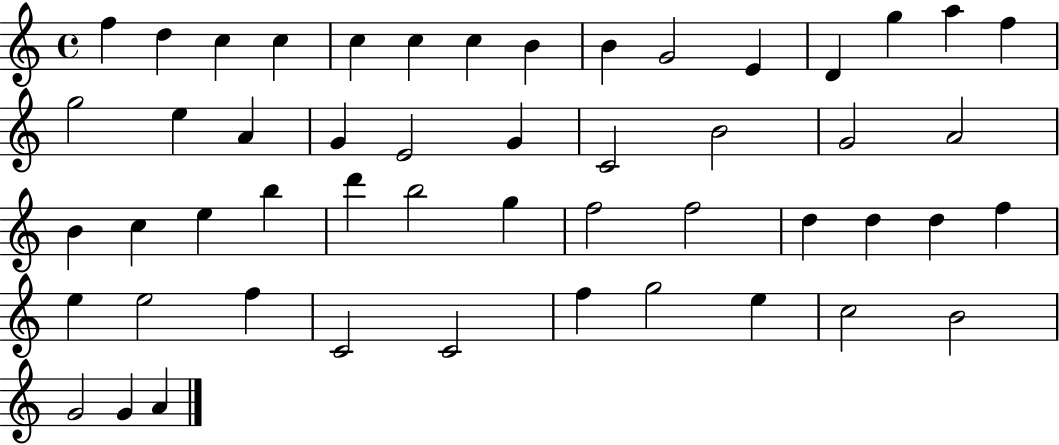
F5/q D5/q C5/q C5/q C5/q C5/q C5/q B4/q B4/q G4/h E4/q D4/q G5/q A5/q F5/q G5/h E5/q A4/q G4/q E4/h G4/q C4/h B4/h G4/h A4/h B4/q C5/q E5/q B5/q D6/q B5/h G5/q F5/h F5/h D5/q D5/q D5/q F5/q E5/q E5/h F5/q C4/h C4/h F5/q G5/h E5/q C5/h B4/h G4/h G4/q A4/q